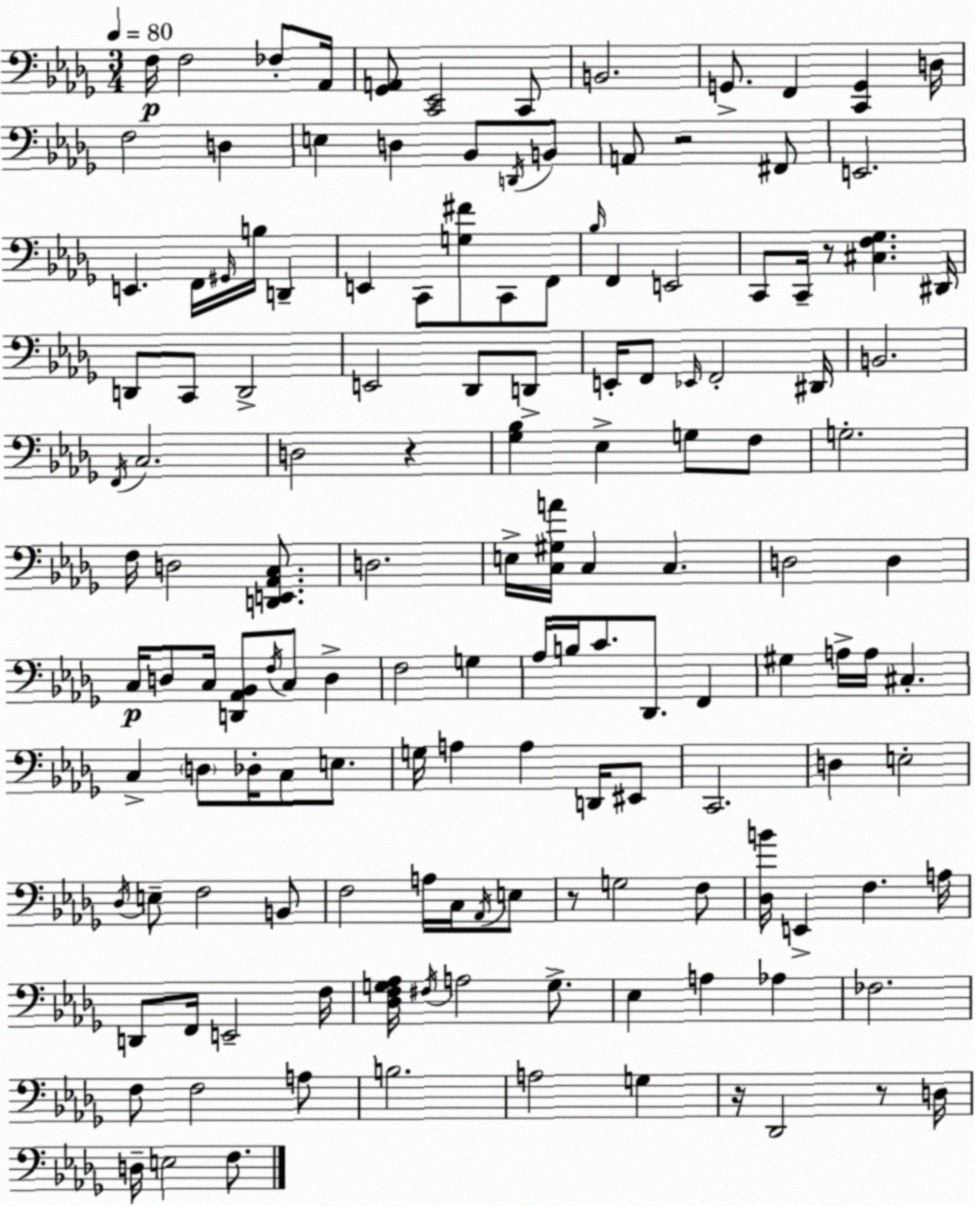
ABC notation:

X:1
T:
M:3/4
L:1/8
Q:1/4=80
K:Bbm clef=bass
!p!F,/2 F,4 ._F, A,,/2 | [G,,=A,,] [C,,E,,]4 C,, | =B,,6 | !accent!=G,,3/2 F,,2 [C,,=G,,]2 =D,/2 |
F,4 =D,2 | =E,2 =D,2 B,, {/=D,,/2} =B,, | =A,, z4 ^F,, | =E,,6 |
=E,,3 F,,/2 {^G,,/2} =B,/2 !tenuto!=D,,2 | =E,,2 C,, [=G,^F] C,, =F,, | {B,/2} F,,2 =E,,4 | C,, !tenuto!C,,/2 z [^C,F,G,]3 ^D,,/2 |
=D,, C,, !accent!=D,,4 | =E,,4 D,, !accent!=D,, | .=E,,/2 F,, {_E,,/2} .F,,4 ^D,,/2 | =B,,6 |
{/F,,/2} C,6 | =D,4 z2 | [G,B,]2 !accent!E,2 =G, F, | .=G,6 |
F,/2 =D,4 [=D,,=E,,A,,C,]3/2 | =D,6 | !accent!=E,/2 [C,^G,=A]/2 C,2 C,3 | =D,4 =D,2 |
!p!C,/2 =D, C,/2 [=D,,A,,B,,] {/F,/2} C, !accent!=D,2 | F,4 =G,2 | A,/2 =B,/2 C3/2 D,,3/2 F,,2 | ^G,2 !accent!=A,/2 =A,/2 .^C,3 |
!accent!C,2 =D, ._D,/2 C, =E,3/2 | =G,/2 =A,2 =A,2 =D,,/2 ^E,, | C,,6 | =D,2 .=E,4 |
{/D,/2} !tenuto!=E, F,4 =B,, | F,4 =A,/2 C,/2 {/_A,,/2} =E, | z =G,4 F, | [D,=B]/2 !accent!=E,,2 F,3 =A,/2 |
=D,, F,,/2 !tenuto!=E,,4 F,/2 | [D,F,=G,A,]/2 {/^F,/2} =A,4 !accent!=G,3/2 | E,2 =A,2 _A,2 | _F,6 |
F, F,4 =A, | =B,6 | =A,4 =G,2 | z/2 D,,4 z =D,/2 |
!tenuto!=D,/2 =E,4 F,3/2 |]